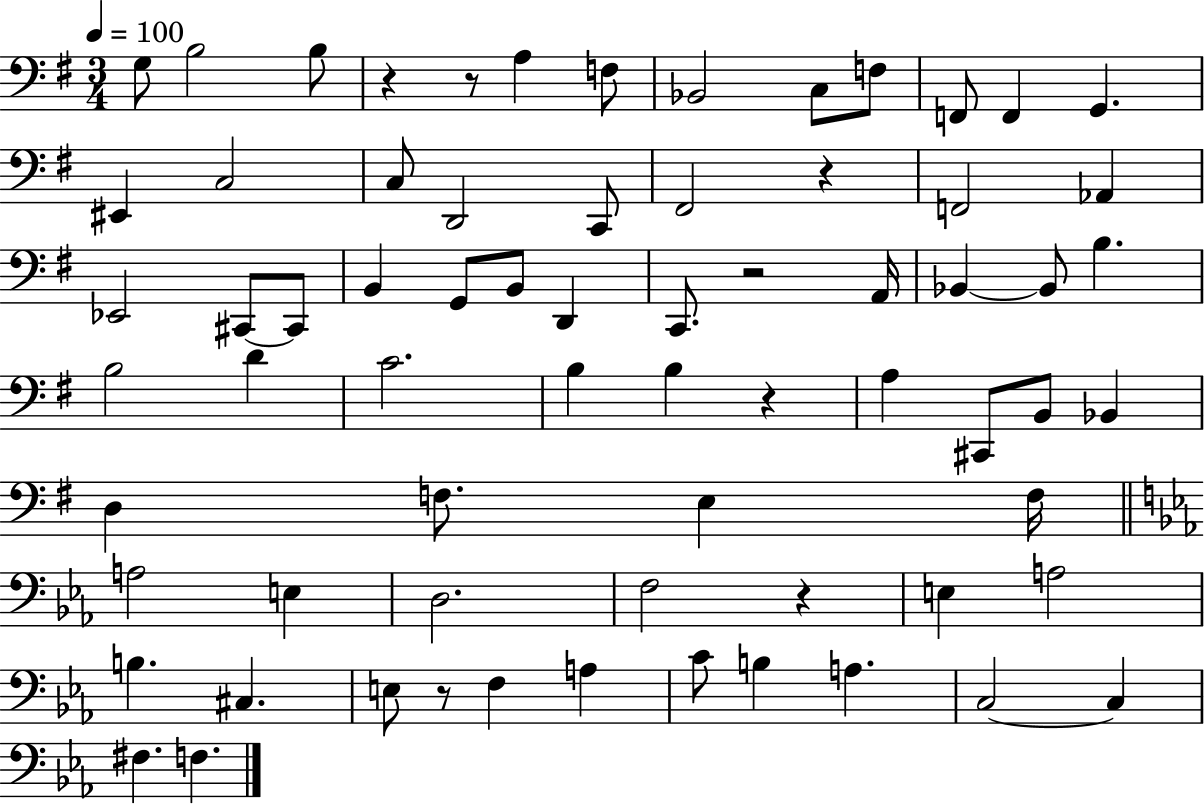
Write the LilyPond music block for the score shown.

{
  \clef bass
  \numericTimeSignature
  \time 3/4
  \key g \major
  \tempo 4 = 100
  g8 b2 b8 | r4 r8 a4 f8 | bes,2 c8 f8 | f,8 f,4 g,4. | \break eis,4 c2 | c8 d,2 c,8 | fis,2 r4 | f,2 aes,4 | \break ees,2 cis,8~ cis,8 | b,4 g,8 b,8 d,4 | c,8. r2 a,16 | bes,4~ bes,8 b4. | \break b2 d'4 | c'2. | b4 b4 r4 | a4 cis,8 b,8 bes,4 | \break d4 f8. e4 f16 | \bar "||" \break \key c \minor a2 e4 | d2. | f2 r4 | e4 a2 | \break b4. cis4. | e8 r8 f4 a4 | c'8 b4 a4. | c2~ c4 | \break fis4. f4. | \bar "|."
}